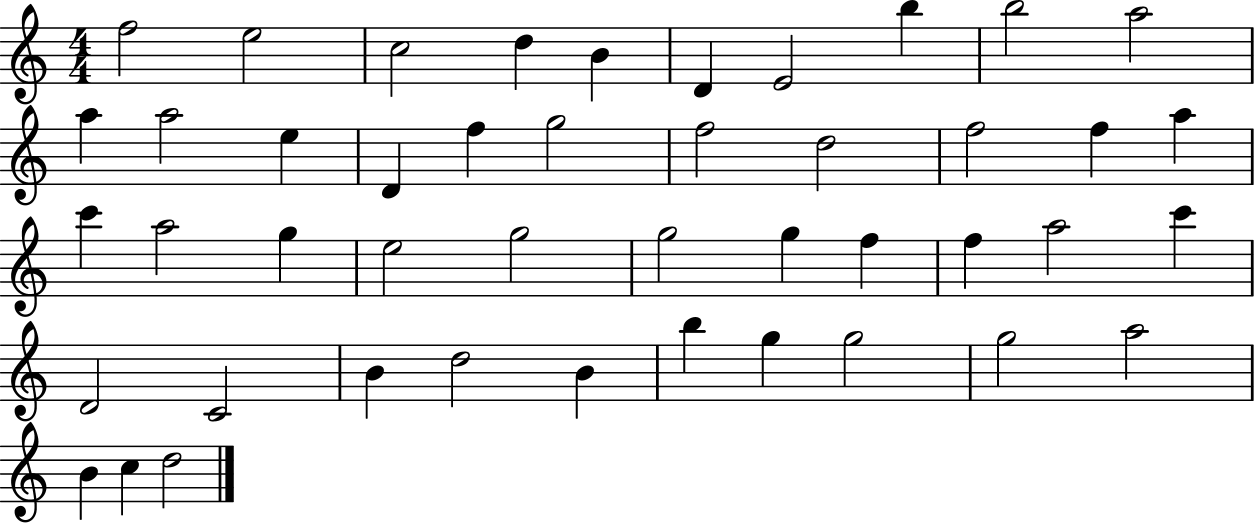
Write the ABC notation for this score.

X:1
T:
M:4/4
L:1/8
K:C
f4 e4 | c4 d2 B2 | D2 E4 b2 | b4 a4 |
a2 a4 e2 | D2 f2 g4 | f4 d4 | f4 f2 a2 |
c'2 a4 g2 | e4 g4 | g4 g2 f2 | f2 a4 c'2 |
D4 C4 | B2 d4 B2 | b2 g2 g4 | g4 a4 |
B2 c2 d4 |]